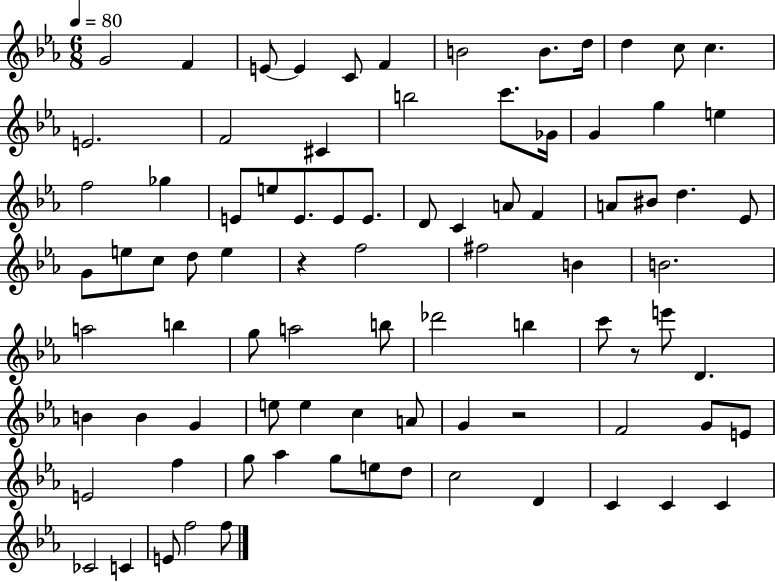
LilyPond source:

{
  \clef treble
  \numericTimeSignature
  \time 6/8
  \key ees \major
  \tempo 4 = 80
  g'2 f'4 | e'8~ e'4 c'8 f'4 | b'2 b'8. d''16 | d''4 c''8 c''4. | \break e'2. | f'2 cis'4 | b''2 c'''8. ges'16 | g'4 g''4 e''4 | \break f''2 ges''4 | e'8 e''8 e'8. e'8 e'8. | d'8 c'4 a'8 f'4 | a'8 bis'8 d''4. ees'8 | \break g'8 e''8 c''8 d''8 e''4 | r4 f''2 | fis''2 b'4 | b'2. | \break a''2 b''4 | g''8 a''2 b''8 | des'''2 b''4 | c'''8 r8 e'''8 d'4. | \break b'4 b'4 g'4 | e''8 e''4 c''4 a'8 | g'4 r2 | f'2 g'8 e'8 | \break e'2 f''4 | g''8 aes''4 g''8 e''8 d''8 | c''2 d'4 | c'4 c'4 c'4 | \break ces'2 c'4 | e'8 f''2 f''8 | \bar "|."
}